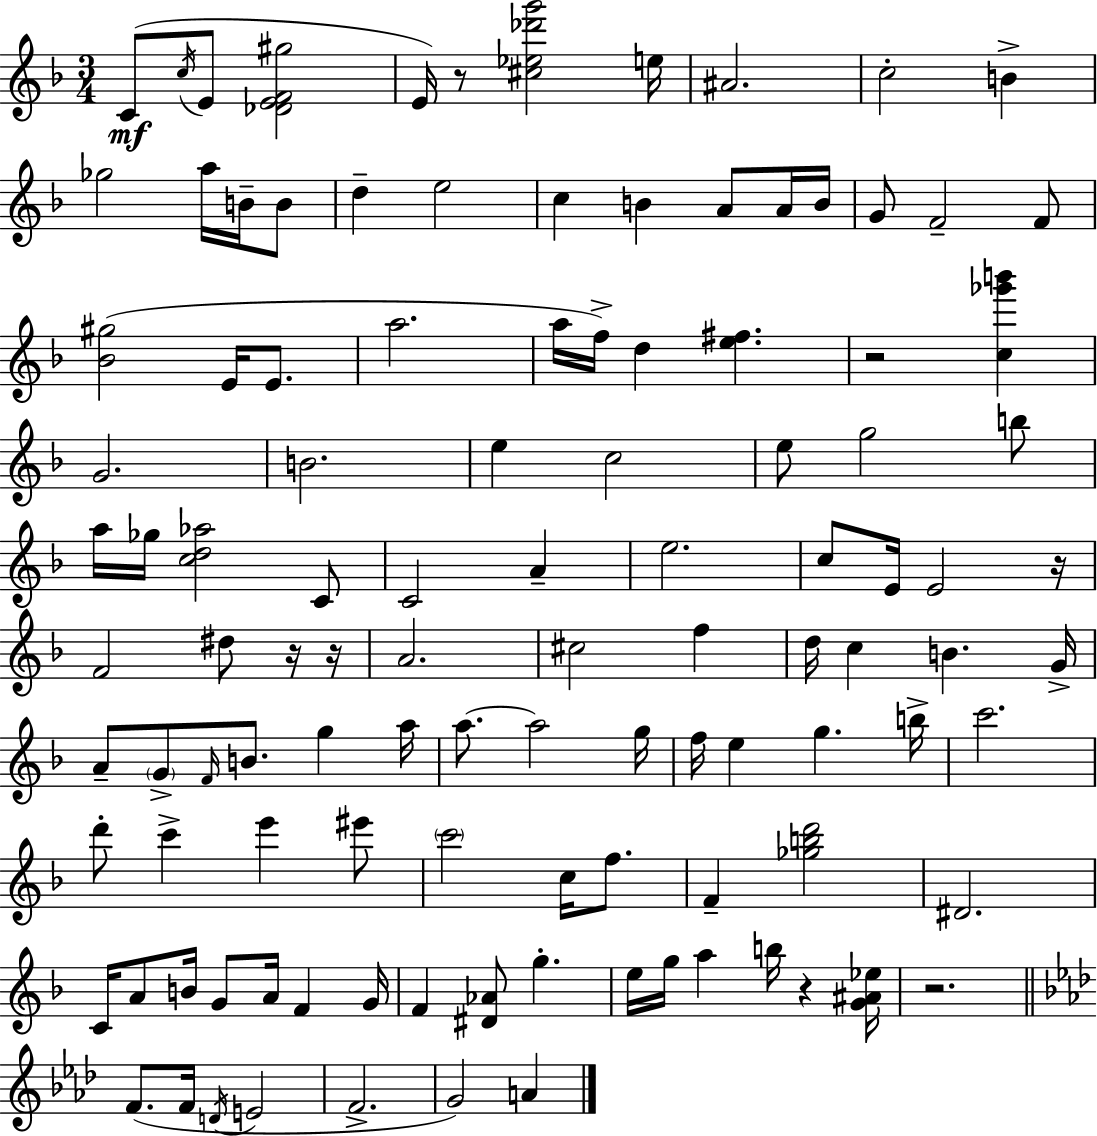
C4/e {C5/s} E4/e [Db4,E4,F4,G#5]/h E4/s R/e [C#5,Eb5,Db6,G6]/h E5/s A#4/h. C5/h B4/q Gb5/h A5/s B4/s B4/e D5/q E5/h C5/q B4/q A4/e A4/s B4/s G4/e F4/h F4/e [Bb4,G#5]/h E4/s E4/e. A5/h. A5/s F5/s D5/q [E5,F#5]/q. R/h [C5,Gb6,B6]/q G4/h. B4/h. E5/q C5/h E5/e G5/h B5/e A5/s Gb5/s [C5,D5,Ab5]/h C4/e C4/h A4/q E5/h. C5/e E4/s E4/h R/s F4/h D#5/e R/s R/s A4/h. C#5/h F5/q D5/s C5/q B4/q. G4/s A4/e G4/e {F4/s} B4/e. G5/q A5/s A5/e. A5/h G5/s F5/s E5/q G5/q. B5/s C6/h. D6/e C6/q E6/q E#6/e C6/h C5/s F5/e. F4/q [Gb5,B5,D6]/h D#4/h. C4/s A4/e B4/s G4/e A4/s F4/q G4/s F4/q [D#4,Ab4]/e G5/q. E5/s G5/s A5/q B5/s R/q [G4,A#4,Eb5]/s R/h. F4/e. F4/s {D4/s} E4/h F4/h. G4/h A4/q